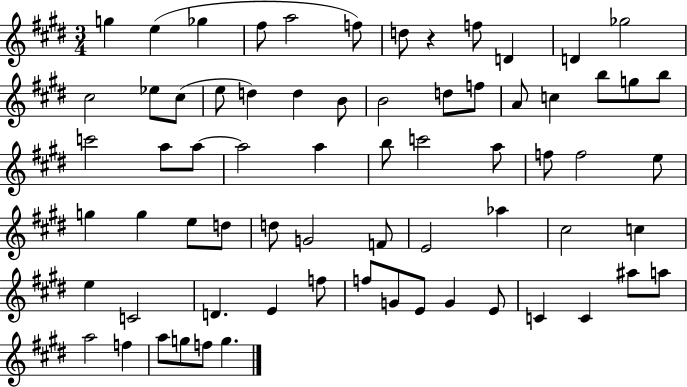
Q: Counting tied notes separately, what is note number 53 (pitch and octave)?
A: F5